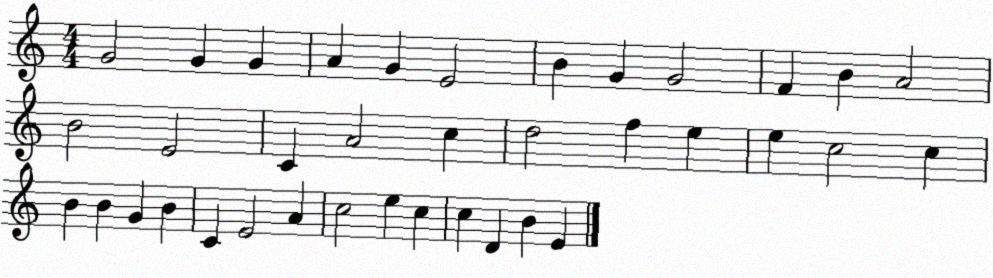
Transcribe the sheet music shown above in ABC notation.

X:1
T:
M:4/4
L:1/8
K:C
G4 G2 G2 | A2 G2 E4 | B2 G2 G4 | F2 B2 A4 |
B4 E4 | C2 A4 c2 | d4 f2 e2 | e2 c4 c2 |
B2 B2 G2 B2 | C2 E4 A2 | c4 e2 c2 | c2 D2 B2 E2 |]